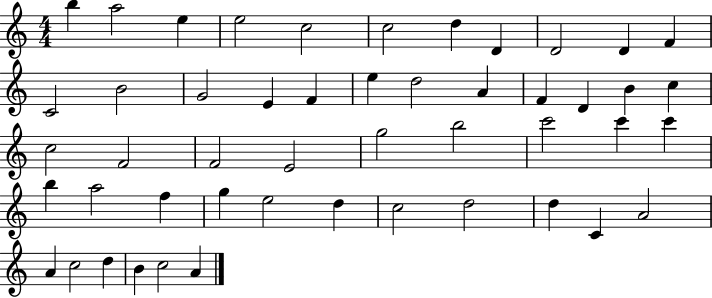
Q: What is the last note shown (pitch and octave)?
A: A4